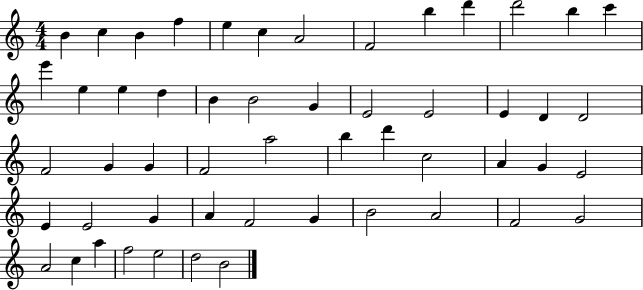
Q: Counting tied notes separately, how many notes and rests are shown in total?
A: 53